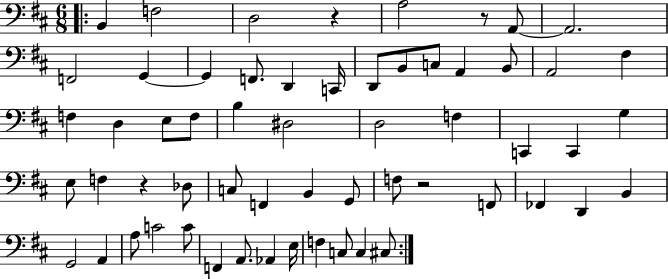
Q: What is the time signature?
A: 6/8